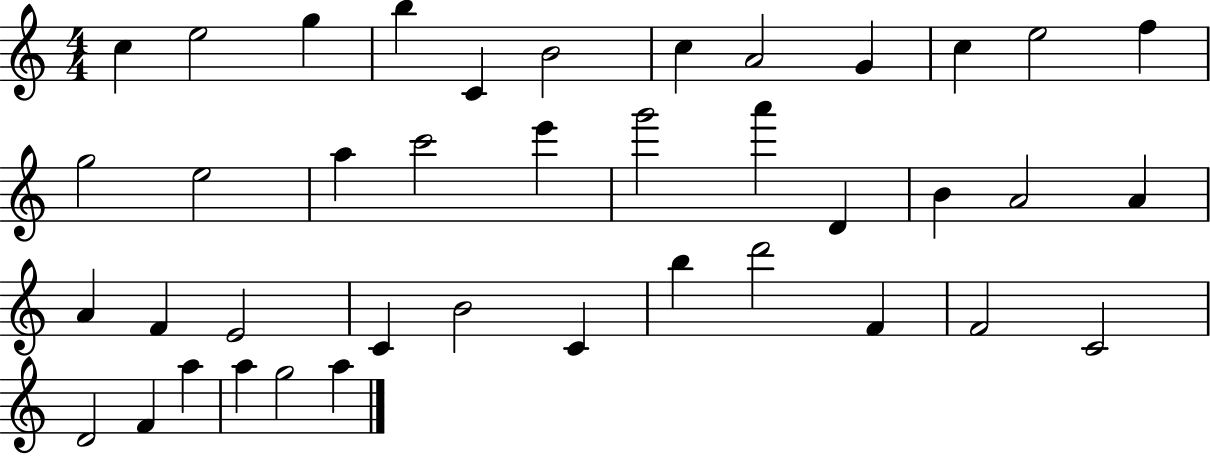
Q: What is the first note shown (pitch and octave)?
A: C5